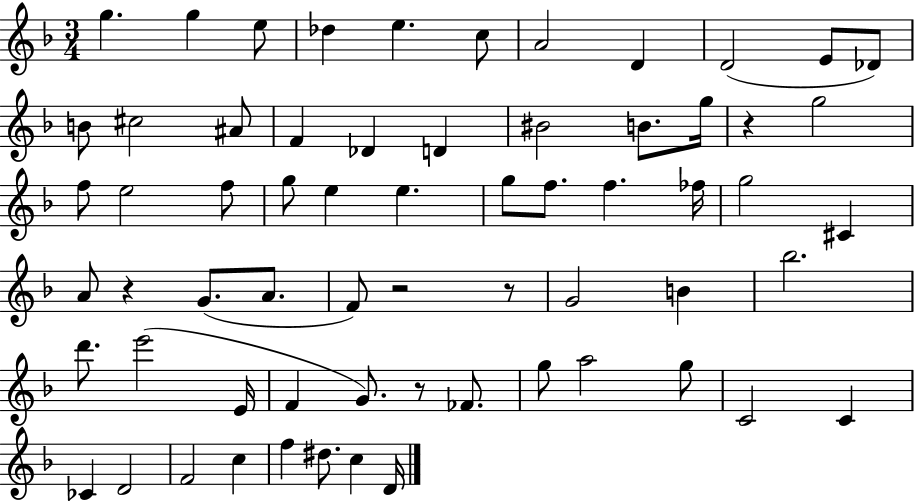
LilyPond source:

{
  \clef treble
  \numericTimeSignature
  \time 3/4
  \key f \major
  g''4. g''4 e''8 | des''4 e''4. c''8 | a'2 d'4 | d'2( e'8 des'8) | \break b'8 cis''2 ais'8 | f'4 des'4 d'4 | bis'2 b'8. g''16 | r4 g''2 | \break f''8 e''2 f''8 | g''8 e''4 e''4. | g''8 f''8. f''4. fes''16 | g''2 cis'4 | \break a'8 r4 g'8.( a'8. | f'8) r2 r8 | g'2 b'4 | bes''2. | \break d'''8. e'''2( e'16 | f'4 g'8.) r8 fes'8. | g''8 a''2 g''8 | c'2 c'4 | \break ces'4 d'2 | f'2 c''4 | f''4 dis''8. c''4 d'16 | \bar "|."
}